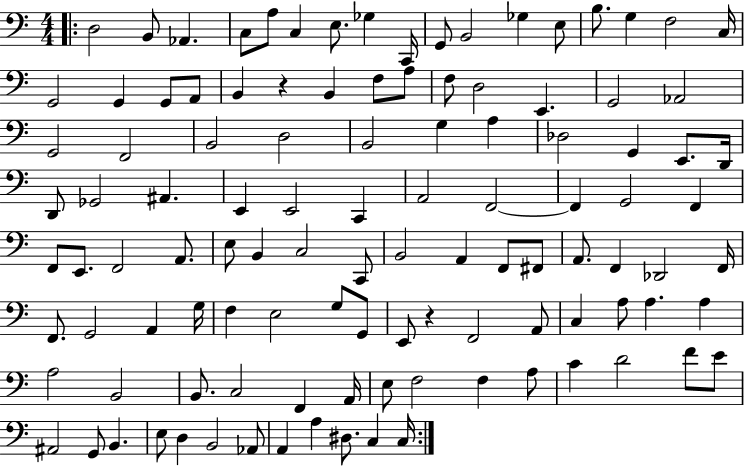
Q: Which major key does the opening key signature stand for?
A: C major